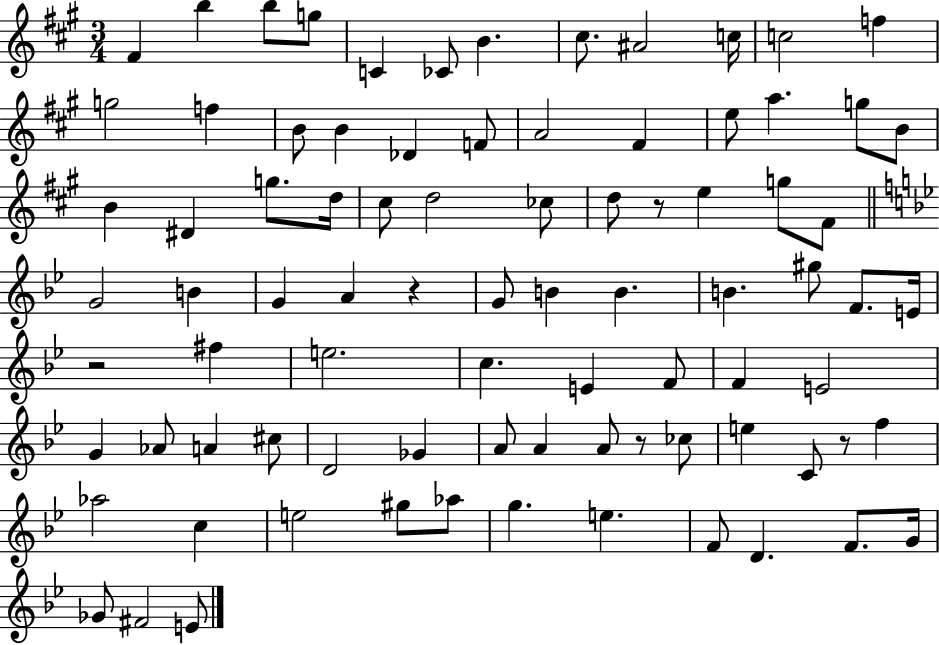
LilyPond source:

{
  \clef treble
  \numericTimeSignature
  \time 3/4
  \key a \major
  fis'4 b''4 b''8 g''8 | c'4 ces'8 b'4. | cis''8. ais'2 c''16 | c''2 f''4 | \break g''2 f''4 | b'8 b'4 des'4 f'8 | a'2 fis'4 | e''8 a''4. g''8 b'8 | \break b'4 dis'4 g''8. d''16 | cis''8 d''2 ces''8 | d''8 r8 e''4 g''8 fis'8 | \bar "||" \break \key g \minor g'2 b'4 | g'4 a'4 r4 | g'8 b'4 b'4. | b'4. gis''8 f'8. e'16 | \break r2 fis''4 | e''2. | c''4. e'4 f'8 | f'4 e'2 | \break g'4 aes'8 a'4 cis''8 | d'2 ges'4 | a'8 a'4 a'8 r8 ces''8 | e''4 c'8 r8 f''4 | \break aes''2 c''4 | e''2 gis''8 aes''8 | g''4. e''4. | f'8 d'4. f'8. g'16 | \break ges'8 fis'2 e'8 | \bar "|."
}